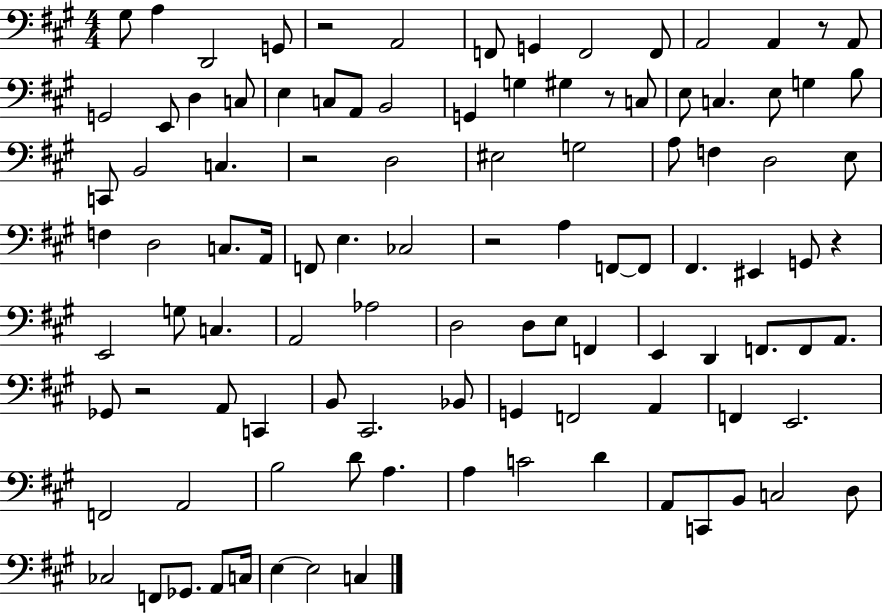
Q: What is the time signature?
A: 4/4